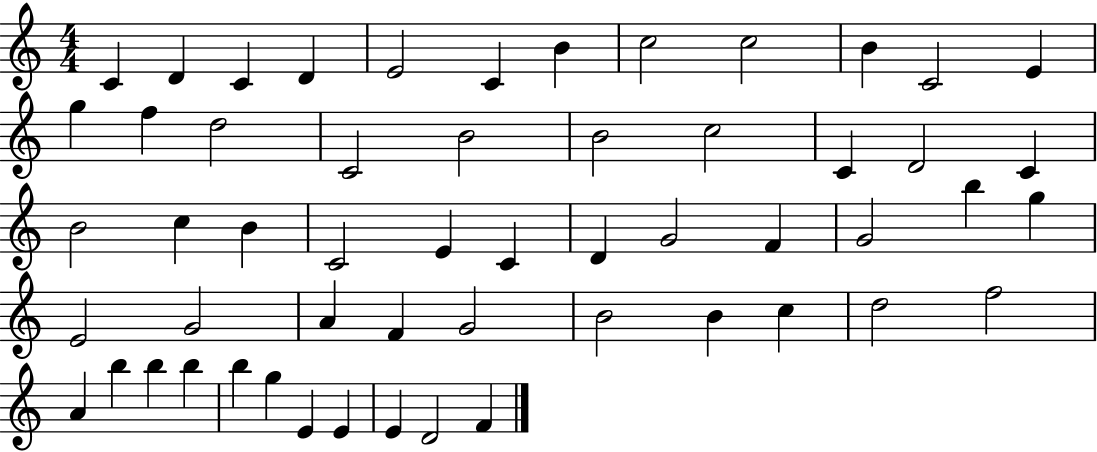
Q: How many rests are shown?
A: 0